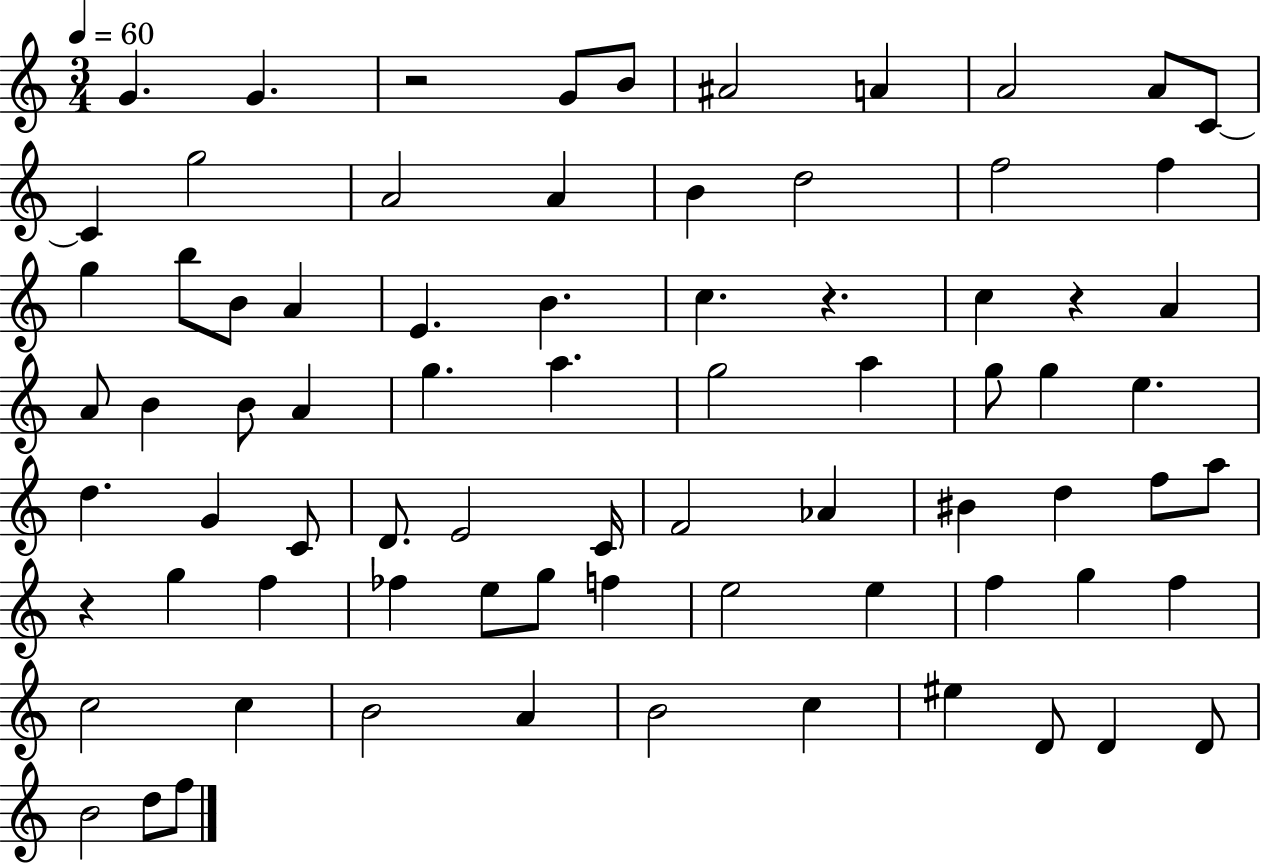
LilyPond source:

{
  \clef treble
  \numericTimeSignature
  \time 3/4
  \key c \major
  \tempo 4 = 60
  g'4. g'4. | r2 g'8 b'8 | ais'2 a'4 | a'2 a'8 c'8~ | \break c'4 g''2 | a'2 a'4 | b'4 d''2 | f''2 f''4 | \break g''4 b''8 b'8 a'4 | e'4. b'4. | c''4. r4. | c''4 r4 a'4 | \break a'8 b'4 b'8 a'4 | g''4. a''4. | g''2 a''4 | g''8 g''4 e''4. | \break d''4. g'4 c'8 | d'8. e'2 c'16 | f'2 aes'4 | bis'4 d''4 f''8 a''8 | \break r4 g''4 f''4 | fes''4 e''8 g''8 f''4 | e''2 e''4 | f''4 g''4 f''4 | \break c''2 c''4 | b'2 a'4 | b'2 c''4 | eis''4 d'8 d'4 d'8 | \break b'2 d''8 f''8 | \bar "|."
}